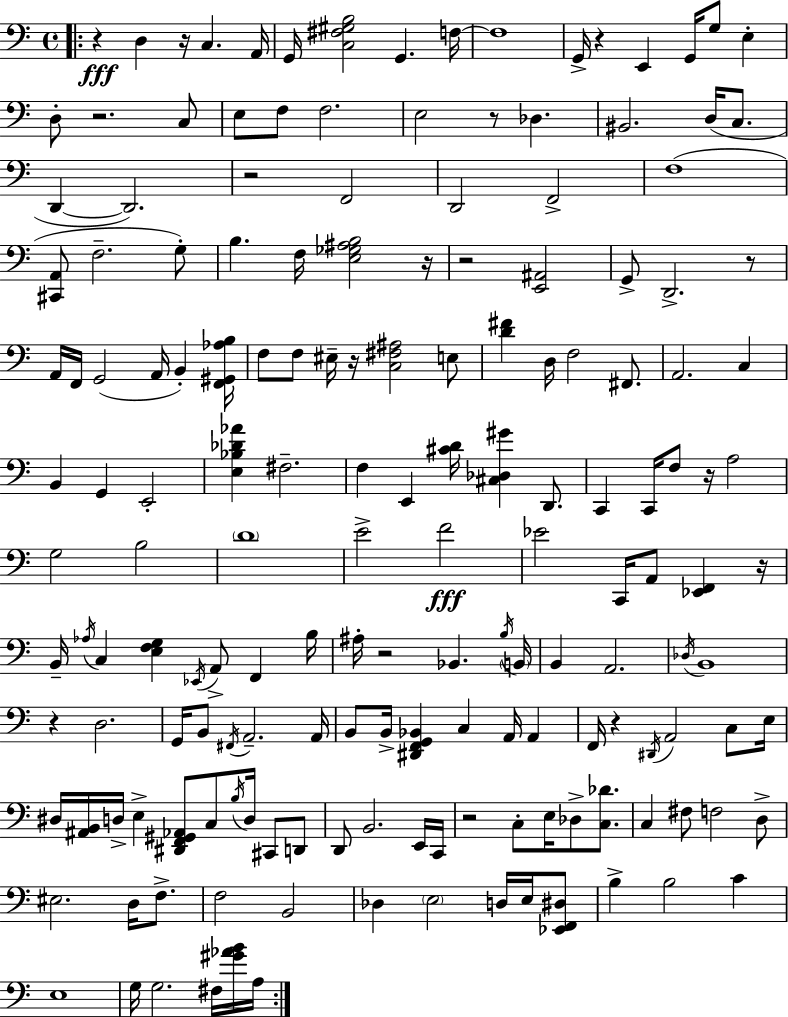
{
  \clef bass
  \time 4/4
  \defaultTimeSignature
  \key c \major
  \repeat volta 2 { \bar ".|:" r4\fff d4 r16 c4. a,16 | g,16 <c fis gis b>2 g,4. f16~ | f1 | g,16-> r4 e,4 g,16 g8 e4-. | \break d8-. r2. c8 | e8 f8 f2. | e2 r8 des4. | bis,2. d16( c8. | \break d,4~ d,2.) | r2 f,2 | d,2 f,2-> | f1( | \break <cis, a,>8 f2.-- g8-.) | b4. f16 <e ges ais b>2 r16 | r2 <e, ais,>2 | g,8-> d,2.-> r8 | \break a,16 f,16 g,2( a,16 b,4-.) <f, gis, aes b>16 | f8 f8 eis16-- r16 <c fis ais>2 e8 | <d' fis'>4 d16 f2 fis,8. | a,2. c4 | \break b,4 g,4 e,2-. | <e bes des' aes'>4 fis2.-- | f4 e,4 <cis' d'>16 <cis des gis'>4 d,8. | c,4 c,16 f8 r16 a2 | \break g2 b2 | \parenthesize d'1 | e'2-> f'2\fff | ees'2 c,16 a,8 <ees, f,>4 r16 | \break b,16-- \acciaccatura { aes16 } c4 <e f g>4 \acciaccatura { ees,16 } a,8-> f,4 b16 | ais16-. r2 bes,4. \acciaccatura { b16 } \parenthesize b,16 | b,4 a,2. | \acciaccatura { des16 } b,1 | \break r4 d2. | g,16 b,8 \acciaccatura { fis,16 } a,2.-- a,16 | b,8 b,16-> <dis, f, g, bes,>4 c4 a,16 a,4 | f,16 r4 \acciaccatura { dis,16 } a,2 c8 e16 | \break dis16 <ais, b,>16 d16-> e4-> <dis, f, gis, aes,>8 c8 \acciaccatura { b16 } d16 cis,8 d,8 | d,8 b,2. e,16 c,16 | r2 c8-. e16 des8-> <c des'>8. | c4 fis8 f2 d8-> | \break eis2. d16 f8.-> | f2 b,2 | des4 \parenthesize e2 d16 e16 <ees, f, dis>8 | b4-> b2 c'4 | \break e1 | g16 g2. fis16 <gis' aes' b'>16 a16 | }
}